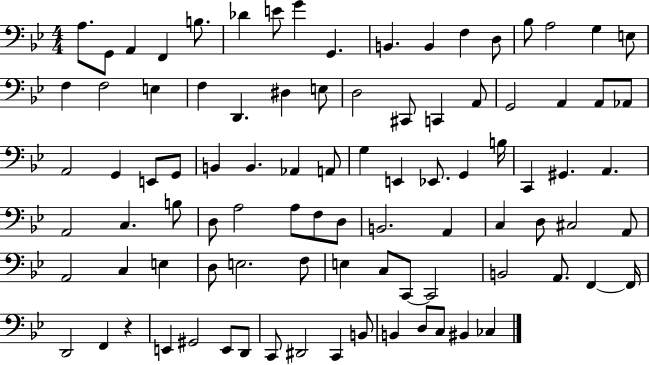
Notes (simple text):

A3/e. G2/e A2/q F2/q B3/e. Db4/q E4/e G4/q G2/q. B2/q. B2/q F3/q D3/e Bb3/e A3/h G3/q E3/e F3/q F3/h E3/q F3/q D2/q. D#3/q E3/e D3/h C#2/e C2/q A2/e G2/h A2/q A2/e Ab2/e A2/h G2/q E2/e G2/e B2/q B2/q. Ab2/q A2/e G3/q E2/q Eb2/e. G2/q B3/s C2/q G#2/q. A2/q. A2/h C3/q. B3/e D3/e A3/h A3/e F3/e D3/e B2/h. A2/q C3/q D3/e C#3/h A2/e A2/h C3/q E3/q D3/e E3/h. F3/e E3/q C3/e C2/e C2/h B2/h A2/e. F2/q F2/s D2/h F2/q R/q E2/q G#2/h E2/e D2/e C2/e D#2/h C2/q B2/e B2/q D3/e C3/e B#2/q Cb3/q